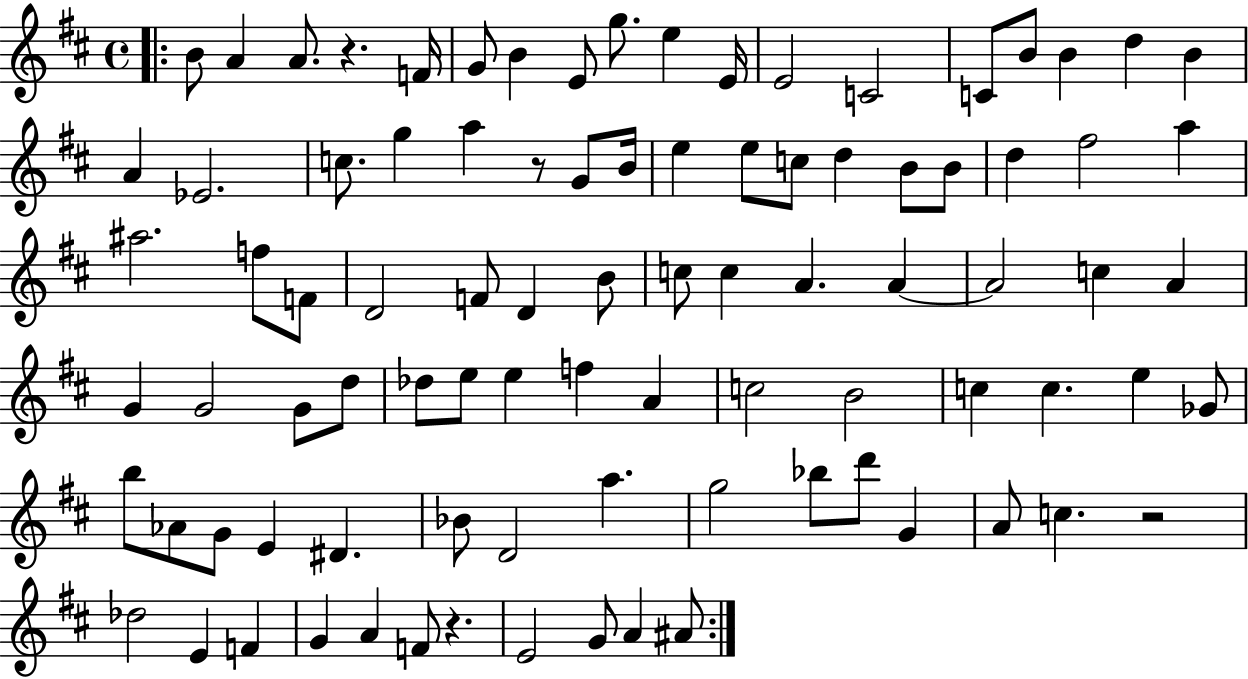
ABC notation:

X:1
T:
M:C
L:1/8
K:D
|: B A2 A3/2 z3 =F/2 | G B2 E g3/2 e2 E/2 | E4 =C4 | =C B B2 d2 B2 |
A2 _E6 | =c3/2 g2 a2 z G B/2 | e2 e =c d2 B B | d2 f4 a2 |
^a6 =f =F | D4 =F D2 B | =c =c2 A3 A2- | A4 =c2 A2 |
G2 G4 G d | _d e e2 =f2 A2 | =c4 B4 | =c2 =c3 e2 _G |
b _A G E2 ^D3 | _B D4 a3 | g4 _b d' G2 | A =c3 z4 |
_d4 E2 =F2 | G2 A2 =F z3 | E4 G A2 ^A :|